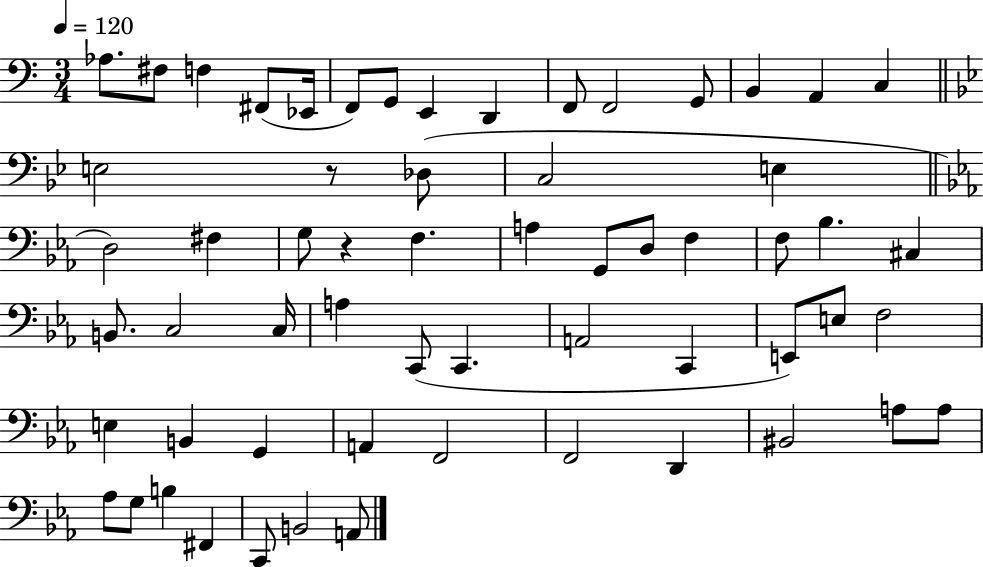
X:1
T:
M:3/4
L:1/8
Q:1/4=120
K:C clef=bass
_A,3/2 ^F, =F,2 (^F,, _E,,/2 | F,,) G,, E,,2 D,,2 | F,, F,,4 G,, | B,,2 A,,2 C,2 ||
K:Bb clef=bass
=E,4 z (_D, | C,4 =E,2 ||
K:Eb clef=bass
D,4) ^F,2 | G, z2 F,3 | =A,2 G,, D, F,2 | F, B,3 ^C,2 |
=B,,3/2 C,4 C,/2 | =A,2 (C,, C,,3 | =A,,4 C,,2 | =E,,) =E, F,4 |
=E,2 =B,,2 G,,2 | =A,,2 F,,4 | F,,4 D,,2 | ^B,,4 =A, =A, |
A, G, =B,2 ^F,,2 | C,, =B,,4 =A,, |]